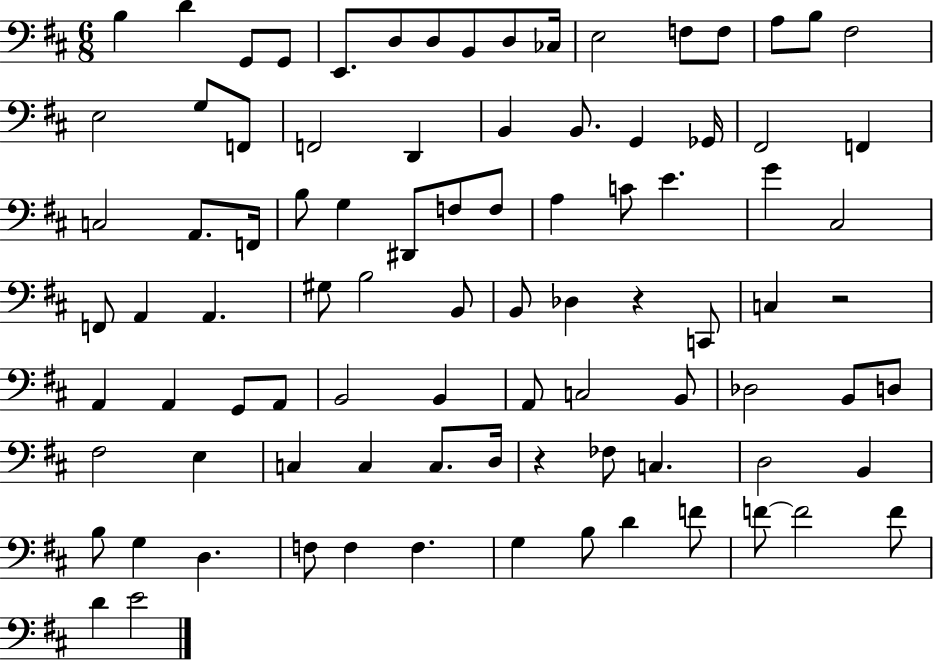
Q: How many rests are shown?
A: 3